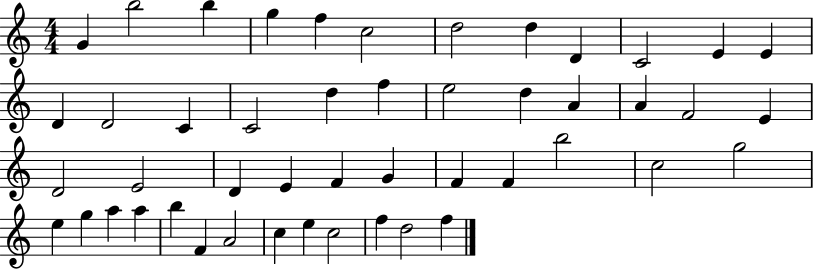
{
  \clef treble
  \numericTimeSignature
  \time 4/4
  \key c \major
  g'4 b''2 b''4 | g''4 f''4 c''2 | d''2 d''4 d'4 | c'2 e'4 e'4 | \break d'4 d'2 c'4 | c'2 d''4 f''4 | e''2 d''4 a'4 | a'4 f'2 e'4 | \break d'2 e'2 | d'4 e'4 f'4 g'4 | f'4 f'4 b''2 | c''2 g''2 | \break e''4 g''4 a''4 a''4 | b''4 f'4 a'2 | c''4 e''4 c''2 | f''4 d''2 f''4 | \break \bar "|."
}